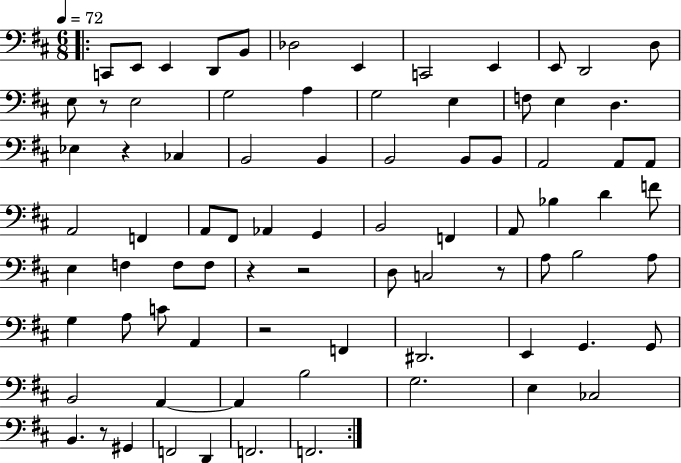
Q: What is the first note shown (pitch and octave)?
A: C2